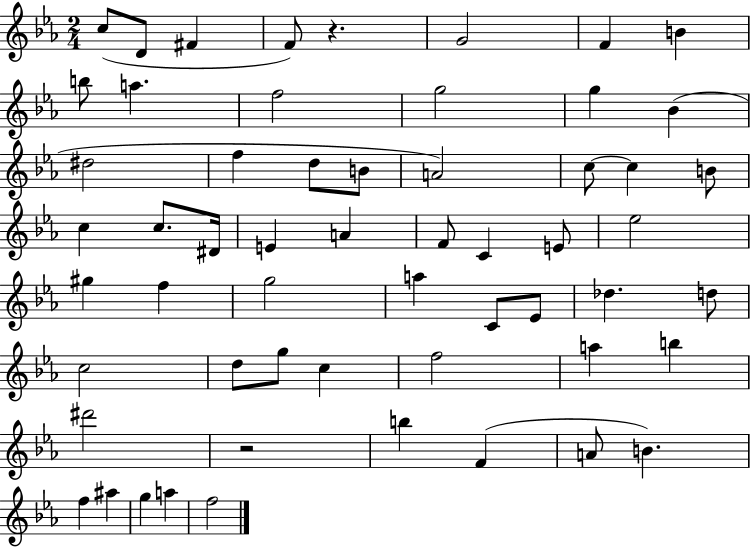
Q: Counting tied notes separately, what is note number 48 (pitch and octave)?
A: F4